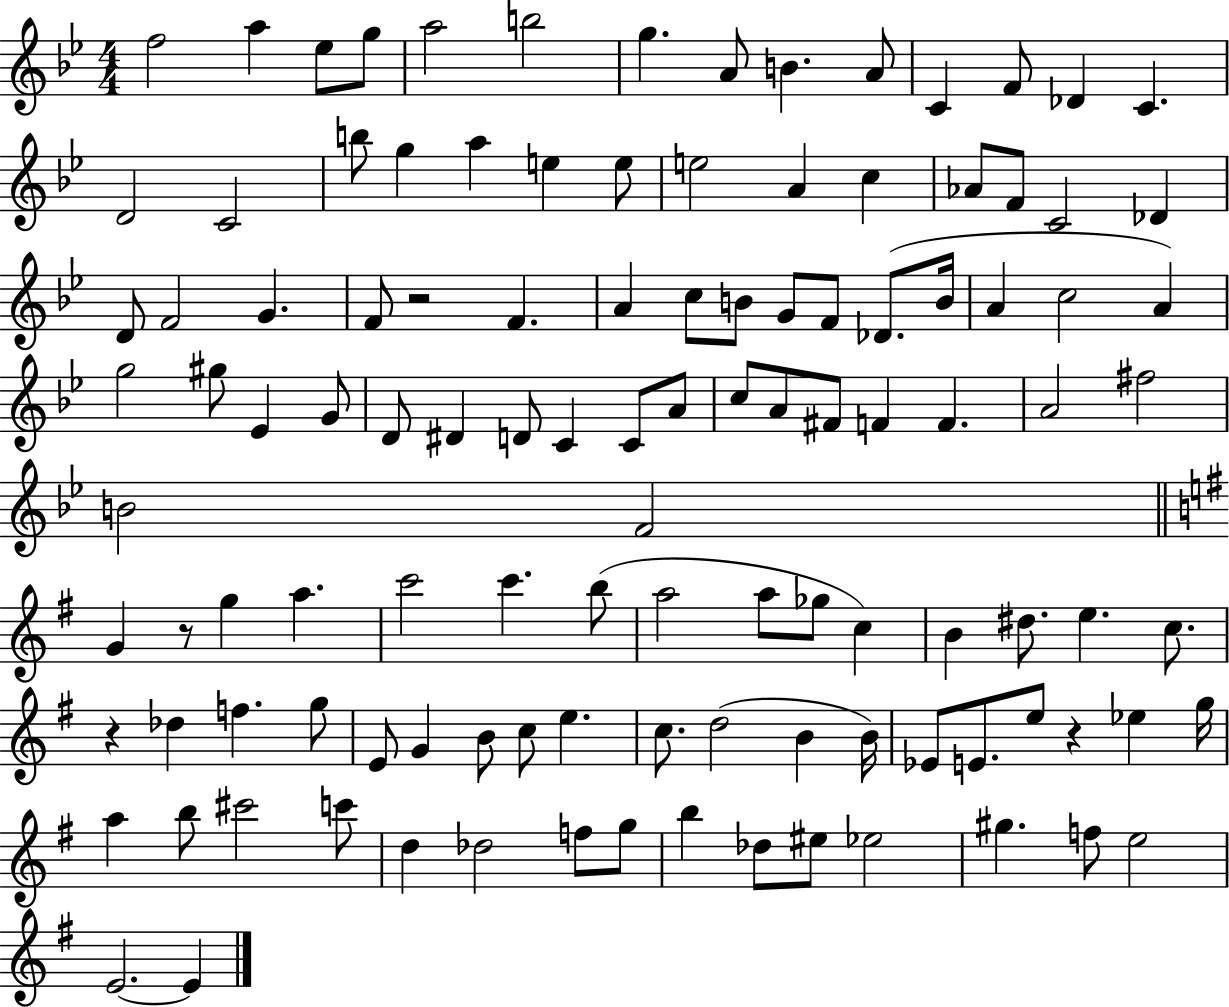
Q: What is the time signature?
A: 4/4